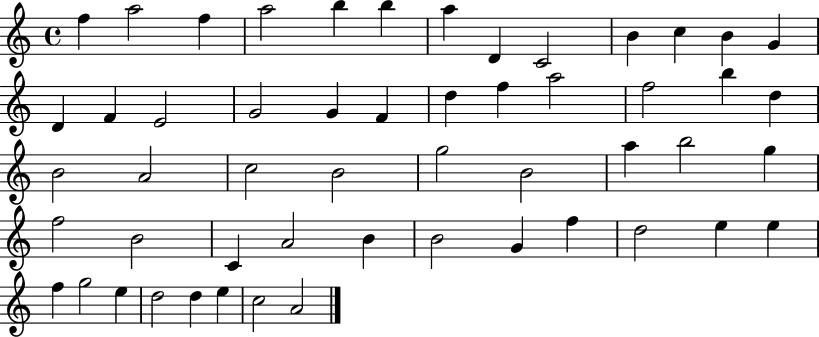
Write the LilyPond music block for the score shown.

{
  \clef treble
  \time 4/4
  \defaultTimeSignature
  \key c \major
  f''4 a''2 f''4 | a''2 b''4 b''4 | a''4 d'4 c'2 | b'4 c''4 b'4 g'4 | \break d'4 f'4 e'2 | g'2 g'4 f'4 | d''4 f''4 a''2 | f''2 b''4 d''4 | \break b'2 a'2 | c''2 b'2 | g''2 b'2 | a''4 b''2 g''4 | \break f''2 b'2 | c'4 a'2 b'4 | b'2 g'4 f''4 | d''2 e''4 e''4 | \break f''4 g''2 e''4 | d''2 d''4 e''4 | c''2 a'2 | \bar "|."
}